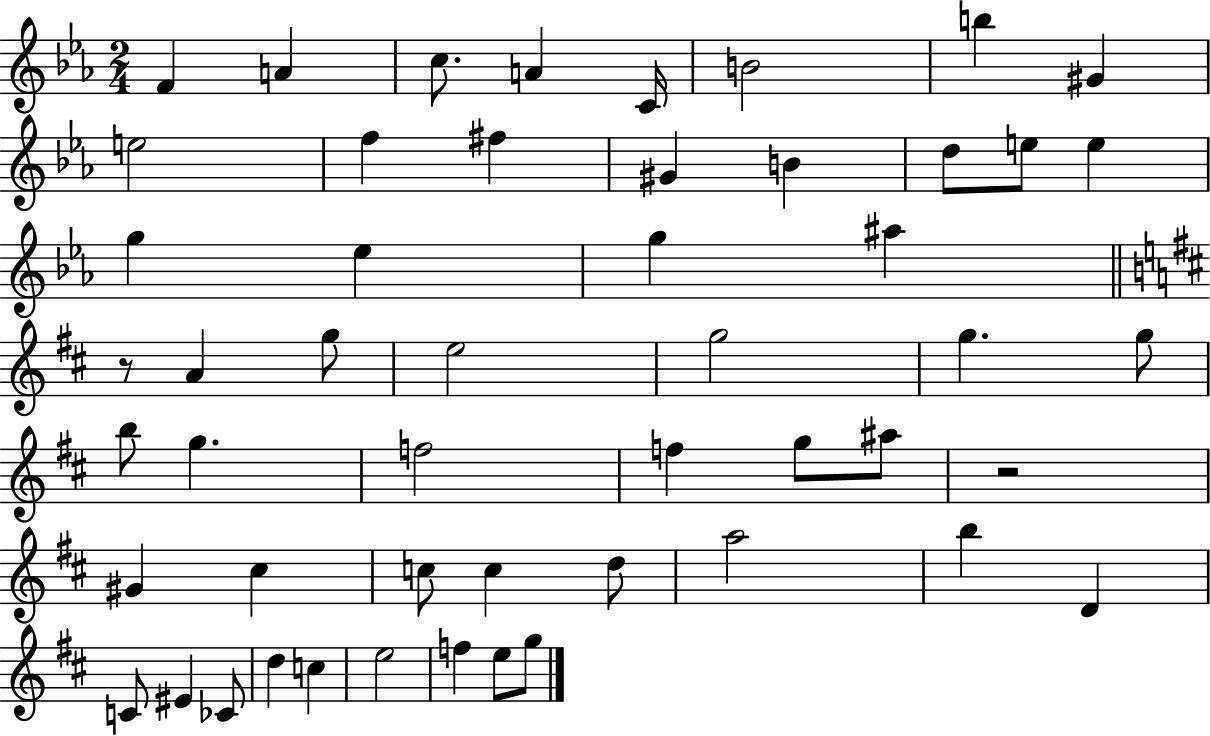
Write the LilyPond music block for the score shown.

{
  \clef treble
  \numericTimeSignature
  \time 2/4
  \key ees \major
  f'4 a'4 | c''8. a'4 c'16 | b'2 | b''4 gis'4 | \break e''2 | f''4 fis''4 | gis'4 b'4 | d''8 e''8 e''4 | \break g''4 ees''4 | g''4 ais''4 | \bar "||" \break \key b \minor r8 a'4 g''8 | e''2 | g''2 | g''4. g''8 | \break b''8 g''4. | f''2 | f''4 g''8 ais''8 | r2 | \break gis'4 cis''4 | c''8 c''4 d''8 | a''2 | b''4 d'4 | \break c'8 eis'4 ces'8 | d''4 c''4 | e''2 | f''4 e''8 g''8 | \break \bar "|."
}